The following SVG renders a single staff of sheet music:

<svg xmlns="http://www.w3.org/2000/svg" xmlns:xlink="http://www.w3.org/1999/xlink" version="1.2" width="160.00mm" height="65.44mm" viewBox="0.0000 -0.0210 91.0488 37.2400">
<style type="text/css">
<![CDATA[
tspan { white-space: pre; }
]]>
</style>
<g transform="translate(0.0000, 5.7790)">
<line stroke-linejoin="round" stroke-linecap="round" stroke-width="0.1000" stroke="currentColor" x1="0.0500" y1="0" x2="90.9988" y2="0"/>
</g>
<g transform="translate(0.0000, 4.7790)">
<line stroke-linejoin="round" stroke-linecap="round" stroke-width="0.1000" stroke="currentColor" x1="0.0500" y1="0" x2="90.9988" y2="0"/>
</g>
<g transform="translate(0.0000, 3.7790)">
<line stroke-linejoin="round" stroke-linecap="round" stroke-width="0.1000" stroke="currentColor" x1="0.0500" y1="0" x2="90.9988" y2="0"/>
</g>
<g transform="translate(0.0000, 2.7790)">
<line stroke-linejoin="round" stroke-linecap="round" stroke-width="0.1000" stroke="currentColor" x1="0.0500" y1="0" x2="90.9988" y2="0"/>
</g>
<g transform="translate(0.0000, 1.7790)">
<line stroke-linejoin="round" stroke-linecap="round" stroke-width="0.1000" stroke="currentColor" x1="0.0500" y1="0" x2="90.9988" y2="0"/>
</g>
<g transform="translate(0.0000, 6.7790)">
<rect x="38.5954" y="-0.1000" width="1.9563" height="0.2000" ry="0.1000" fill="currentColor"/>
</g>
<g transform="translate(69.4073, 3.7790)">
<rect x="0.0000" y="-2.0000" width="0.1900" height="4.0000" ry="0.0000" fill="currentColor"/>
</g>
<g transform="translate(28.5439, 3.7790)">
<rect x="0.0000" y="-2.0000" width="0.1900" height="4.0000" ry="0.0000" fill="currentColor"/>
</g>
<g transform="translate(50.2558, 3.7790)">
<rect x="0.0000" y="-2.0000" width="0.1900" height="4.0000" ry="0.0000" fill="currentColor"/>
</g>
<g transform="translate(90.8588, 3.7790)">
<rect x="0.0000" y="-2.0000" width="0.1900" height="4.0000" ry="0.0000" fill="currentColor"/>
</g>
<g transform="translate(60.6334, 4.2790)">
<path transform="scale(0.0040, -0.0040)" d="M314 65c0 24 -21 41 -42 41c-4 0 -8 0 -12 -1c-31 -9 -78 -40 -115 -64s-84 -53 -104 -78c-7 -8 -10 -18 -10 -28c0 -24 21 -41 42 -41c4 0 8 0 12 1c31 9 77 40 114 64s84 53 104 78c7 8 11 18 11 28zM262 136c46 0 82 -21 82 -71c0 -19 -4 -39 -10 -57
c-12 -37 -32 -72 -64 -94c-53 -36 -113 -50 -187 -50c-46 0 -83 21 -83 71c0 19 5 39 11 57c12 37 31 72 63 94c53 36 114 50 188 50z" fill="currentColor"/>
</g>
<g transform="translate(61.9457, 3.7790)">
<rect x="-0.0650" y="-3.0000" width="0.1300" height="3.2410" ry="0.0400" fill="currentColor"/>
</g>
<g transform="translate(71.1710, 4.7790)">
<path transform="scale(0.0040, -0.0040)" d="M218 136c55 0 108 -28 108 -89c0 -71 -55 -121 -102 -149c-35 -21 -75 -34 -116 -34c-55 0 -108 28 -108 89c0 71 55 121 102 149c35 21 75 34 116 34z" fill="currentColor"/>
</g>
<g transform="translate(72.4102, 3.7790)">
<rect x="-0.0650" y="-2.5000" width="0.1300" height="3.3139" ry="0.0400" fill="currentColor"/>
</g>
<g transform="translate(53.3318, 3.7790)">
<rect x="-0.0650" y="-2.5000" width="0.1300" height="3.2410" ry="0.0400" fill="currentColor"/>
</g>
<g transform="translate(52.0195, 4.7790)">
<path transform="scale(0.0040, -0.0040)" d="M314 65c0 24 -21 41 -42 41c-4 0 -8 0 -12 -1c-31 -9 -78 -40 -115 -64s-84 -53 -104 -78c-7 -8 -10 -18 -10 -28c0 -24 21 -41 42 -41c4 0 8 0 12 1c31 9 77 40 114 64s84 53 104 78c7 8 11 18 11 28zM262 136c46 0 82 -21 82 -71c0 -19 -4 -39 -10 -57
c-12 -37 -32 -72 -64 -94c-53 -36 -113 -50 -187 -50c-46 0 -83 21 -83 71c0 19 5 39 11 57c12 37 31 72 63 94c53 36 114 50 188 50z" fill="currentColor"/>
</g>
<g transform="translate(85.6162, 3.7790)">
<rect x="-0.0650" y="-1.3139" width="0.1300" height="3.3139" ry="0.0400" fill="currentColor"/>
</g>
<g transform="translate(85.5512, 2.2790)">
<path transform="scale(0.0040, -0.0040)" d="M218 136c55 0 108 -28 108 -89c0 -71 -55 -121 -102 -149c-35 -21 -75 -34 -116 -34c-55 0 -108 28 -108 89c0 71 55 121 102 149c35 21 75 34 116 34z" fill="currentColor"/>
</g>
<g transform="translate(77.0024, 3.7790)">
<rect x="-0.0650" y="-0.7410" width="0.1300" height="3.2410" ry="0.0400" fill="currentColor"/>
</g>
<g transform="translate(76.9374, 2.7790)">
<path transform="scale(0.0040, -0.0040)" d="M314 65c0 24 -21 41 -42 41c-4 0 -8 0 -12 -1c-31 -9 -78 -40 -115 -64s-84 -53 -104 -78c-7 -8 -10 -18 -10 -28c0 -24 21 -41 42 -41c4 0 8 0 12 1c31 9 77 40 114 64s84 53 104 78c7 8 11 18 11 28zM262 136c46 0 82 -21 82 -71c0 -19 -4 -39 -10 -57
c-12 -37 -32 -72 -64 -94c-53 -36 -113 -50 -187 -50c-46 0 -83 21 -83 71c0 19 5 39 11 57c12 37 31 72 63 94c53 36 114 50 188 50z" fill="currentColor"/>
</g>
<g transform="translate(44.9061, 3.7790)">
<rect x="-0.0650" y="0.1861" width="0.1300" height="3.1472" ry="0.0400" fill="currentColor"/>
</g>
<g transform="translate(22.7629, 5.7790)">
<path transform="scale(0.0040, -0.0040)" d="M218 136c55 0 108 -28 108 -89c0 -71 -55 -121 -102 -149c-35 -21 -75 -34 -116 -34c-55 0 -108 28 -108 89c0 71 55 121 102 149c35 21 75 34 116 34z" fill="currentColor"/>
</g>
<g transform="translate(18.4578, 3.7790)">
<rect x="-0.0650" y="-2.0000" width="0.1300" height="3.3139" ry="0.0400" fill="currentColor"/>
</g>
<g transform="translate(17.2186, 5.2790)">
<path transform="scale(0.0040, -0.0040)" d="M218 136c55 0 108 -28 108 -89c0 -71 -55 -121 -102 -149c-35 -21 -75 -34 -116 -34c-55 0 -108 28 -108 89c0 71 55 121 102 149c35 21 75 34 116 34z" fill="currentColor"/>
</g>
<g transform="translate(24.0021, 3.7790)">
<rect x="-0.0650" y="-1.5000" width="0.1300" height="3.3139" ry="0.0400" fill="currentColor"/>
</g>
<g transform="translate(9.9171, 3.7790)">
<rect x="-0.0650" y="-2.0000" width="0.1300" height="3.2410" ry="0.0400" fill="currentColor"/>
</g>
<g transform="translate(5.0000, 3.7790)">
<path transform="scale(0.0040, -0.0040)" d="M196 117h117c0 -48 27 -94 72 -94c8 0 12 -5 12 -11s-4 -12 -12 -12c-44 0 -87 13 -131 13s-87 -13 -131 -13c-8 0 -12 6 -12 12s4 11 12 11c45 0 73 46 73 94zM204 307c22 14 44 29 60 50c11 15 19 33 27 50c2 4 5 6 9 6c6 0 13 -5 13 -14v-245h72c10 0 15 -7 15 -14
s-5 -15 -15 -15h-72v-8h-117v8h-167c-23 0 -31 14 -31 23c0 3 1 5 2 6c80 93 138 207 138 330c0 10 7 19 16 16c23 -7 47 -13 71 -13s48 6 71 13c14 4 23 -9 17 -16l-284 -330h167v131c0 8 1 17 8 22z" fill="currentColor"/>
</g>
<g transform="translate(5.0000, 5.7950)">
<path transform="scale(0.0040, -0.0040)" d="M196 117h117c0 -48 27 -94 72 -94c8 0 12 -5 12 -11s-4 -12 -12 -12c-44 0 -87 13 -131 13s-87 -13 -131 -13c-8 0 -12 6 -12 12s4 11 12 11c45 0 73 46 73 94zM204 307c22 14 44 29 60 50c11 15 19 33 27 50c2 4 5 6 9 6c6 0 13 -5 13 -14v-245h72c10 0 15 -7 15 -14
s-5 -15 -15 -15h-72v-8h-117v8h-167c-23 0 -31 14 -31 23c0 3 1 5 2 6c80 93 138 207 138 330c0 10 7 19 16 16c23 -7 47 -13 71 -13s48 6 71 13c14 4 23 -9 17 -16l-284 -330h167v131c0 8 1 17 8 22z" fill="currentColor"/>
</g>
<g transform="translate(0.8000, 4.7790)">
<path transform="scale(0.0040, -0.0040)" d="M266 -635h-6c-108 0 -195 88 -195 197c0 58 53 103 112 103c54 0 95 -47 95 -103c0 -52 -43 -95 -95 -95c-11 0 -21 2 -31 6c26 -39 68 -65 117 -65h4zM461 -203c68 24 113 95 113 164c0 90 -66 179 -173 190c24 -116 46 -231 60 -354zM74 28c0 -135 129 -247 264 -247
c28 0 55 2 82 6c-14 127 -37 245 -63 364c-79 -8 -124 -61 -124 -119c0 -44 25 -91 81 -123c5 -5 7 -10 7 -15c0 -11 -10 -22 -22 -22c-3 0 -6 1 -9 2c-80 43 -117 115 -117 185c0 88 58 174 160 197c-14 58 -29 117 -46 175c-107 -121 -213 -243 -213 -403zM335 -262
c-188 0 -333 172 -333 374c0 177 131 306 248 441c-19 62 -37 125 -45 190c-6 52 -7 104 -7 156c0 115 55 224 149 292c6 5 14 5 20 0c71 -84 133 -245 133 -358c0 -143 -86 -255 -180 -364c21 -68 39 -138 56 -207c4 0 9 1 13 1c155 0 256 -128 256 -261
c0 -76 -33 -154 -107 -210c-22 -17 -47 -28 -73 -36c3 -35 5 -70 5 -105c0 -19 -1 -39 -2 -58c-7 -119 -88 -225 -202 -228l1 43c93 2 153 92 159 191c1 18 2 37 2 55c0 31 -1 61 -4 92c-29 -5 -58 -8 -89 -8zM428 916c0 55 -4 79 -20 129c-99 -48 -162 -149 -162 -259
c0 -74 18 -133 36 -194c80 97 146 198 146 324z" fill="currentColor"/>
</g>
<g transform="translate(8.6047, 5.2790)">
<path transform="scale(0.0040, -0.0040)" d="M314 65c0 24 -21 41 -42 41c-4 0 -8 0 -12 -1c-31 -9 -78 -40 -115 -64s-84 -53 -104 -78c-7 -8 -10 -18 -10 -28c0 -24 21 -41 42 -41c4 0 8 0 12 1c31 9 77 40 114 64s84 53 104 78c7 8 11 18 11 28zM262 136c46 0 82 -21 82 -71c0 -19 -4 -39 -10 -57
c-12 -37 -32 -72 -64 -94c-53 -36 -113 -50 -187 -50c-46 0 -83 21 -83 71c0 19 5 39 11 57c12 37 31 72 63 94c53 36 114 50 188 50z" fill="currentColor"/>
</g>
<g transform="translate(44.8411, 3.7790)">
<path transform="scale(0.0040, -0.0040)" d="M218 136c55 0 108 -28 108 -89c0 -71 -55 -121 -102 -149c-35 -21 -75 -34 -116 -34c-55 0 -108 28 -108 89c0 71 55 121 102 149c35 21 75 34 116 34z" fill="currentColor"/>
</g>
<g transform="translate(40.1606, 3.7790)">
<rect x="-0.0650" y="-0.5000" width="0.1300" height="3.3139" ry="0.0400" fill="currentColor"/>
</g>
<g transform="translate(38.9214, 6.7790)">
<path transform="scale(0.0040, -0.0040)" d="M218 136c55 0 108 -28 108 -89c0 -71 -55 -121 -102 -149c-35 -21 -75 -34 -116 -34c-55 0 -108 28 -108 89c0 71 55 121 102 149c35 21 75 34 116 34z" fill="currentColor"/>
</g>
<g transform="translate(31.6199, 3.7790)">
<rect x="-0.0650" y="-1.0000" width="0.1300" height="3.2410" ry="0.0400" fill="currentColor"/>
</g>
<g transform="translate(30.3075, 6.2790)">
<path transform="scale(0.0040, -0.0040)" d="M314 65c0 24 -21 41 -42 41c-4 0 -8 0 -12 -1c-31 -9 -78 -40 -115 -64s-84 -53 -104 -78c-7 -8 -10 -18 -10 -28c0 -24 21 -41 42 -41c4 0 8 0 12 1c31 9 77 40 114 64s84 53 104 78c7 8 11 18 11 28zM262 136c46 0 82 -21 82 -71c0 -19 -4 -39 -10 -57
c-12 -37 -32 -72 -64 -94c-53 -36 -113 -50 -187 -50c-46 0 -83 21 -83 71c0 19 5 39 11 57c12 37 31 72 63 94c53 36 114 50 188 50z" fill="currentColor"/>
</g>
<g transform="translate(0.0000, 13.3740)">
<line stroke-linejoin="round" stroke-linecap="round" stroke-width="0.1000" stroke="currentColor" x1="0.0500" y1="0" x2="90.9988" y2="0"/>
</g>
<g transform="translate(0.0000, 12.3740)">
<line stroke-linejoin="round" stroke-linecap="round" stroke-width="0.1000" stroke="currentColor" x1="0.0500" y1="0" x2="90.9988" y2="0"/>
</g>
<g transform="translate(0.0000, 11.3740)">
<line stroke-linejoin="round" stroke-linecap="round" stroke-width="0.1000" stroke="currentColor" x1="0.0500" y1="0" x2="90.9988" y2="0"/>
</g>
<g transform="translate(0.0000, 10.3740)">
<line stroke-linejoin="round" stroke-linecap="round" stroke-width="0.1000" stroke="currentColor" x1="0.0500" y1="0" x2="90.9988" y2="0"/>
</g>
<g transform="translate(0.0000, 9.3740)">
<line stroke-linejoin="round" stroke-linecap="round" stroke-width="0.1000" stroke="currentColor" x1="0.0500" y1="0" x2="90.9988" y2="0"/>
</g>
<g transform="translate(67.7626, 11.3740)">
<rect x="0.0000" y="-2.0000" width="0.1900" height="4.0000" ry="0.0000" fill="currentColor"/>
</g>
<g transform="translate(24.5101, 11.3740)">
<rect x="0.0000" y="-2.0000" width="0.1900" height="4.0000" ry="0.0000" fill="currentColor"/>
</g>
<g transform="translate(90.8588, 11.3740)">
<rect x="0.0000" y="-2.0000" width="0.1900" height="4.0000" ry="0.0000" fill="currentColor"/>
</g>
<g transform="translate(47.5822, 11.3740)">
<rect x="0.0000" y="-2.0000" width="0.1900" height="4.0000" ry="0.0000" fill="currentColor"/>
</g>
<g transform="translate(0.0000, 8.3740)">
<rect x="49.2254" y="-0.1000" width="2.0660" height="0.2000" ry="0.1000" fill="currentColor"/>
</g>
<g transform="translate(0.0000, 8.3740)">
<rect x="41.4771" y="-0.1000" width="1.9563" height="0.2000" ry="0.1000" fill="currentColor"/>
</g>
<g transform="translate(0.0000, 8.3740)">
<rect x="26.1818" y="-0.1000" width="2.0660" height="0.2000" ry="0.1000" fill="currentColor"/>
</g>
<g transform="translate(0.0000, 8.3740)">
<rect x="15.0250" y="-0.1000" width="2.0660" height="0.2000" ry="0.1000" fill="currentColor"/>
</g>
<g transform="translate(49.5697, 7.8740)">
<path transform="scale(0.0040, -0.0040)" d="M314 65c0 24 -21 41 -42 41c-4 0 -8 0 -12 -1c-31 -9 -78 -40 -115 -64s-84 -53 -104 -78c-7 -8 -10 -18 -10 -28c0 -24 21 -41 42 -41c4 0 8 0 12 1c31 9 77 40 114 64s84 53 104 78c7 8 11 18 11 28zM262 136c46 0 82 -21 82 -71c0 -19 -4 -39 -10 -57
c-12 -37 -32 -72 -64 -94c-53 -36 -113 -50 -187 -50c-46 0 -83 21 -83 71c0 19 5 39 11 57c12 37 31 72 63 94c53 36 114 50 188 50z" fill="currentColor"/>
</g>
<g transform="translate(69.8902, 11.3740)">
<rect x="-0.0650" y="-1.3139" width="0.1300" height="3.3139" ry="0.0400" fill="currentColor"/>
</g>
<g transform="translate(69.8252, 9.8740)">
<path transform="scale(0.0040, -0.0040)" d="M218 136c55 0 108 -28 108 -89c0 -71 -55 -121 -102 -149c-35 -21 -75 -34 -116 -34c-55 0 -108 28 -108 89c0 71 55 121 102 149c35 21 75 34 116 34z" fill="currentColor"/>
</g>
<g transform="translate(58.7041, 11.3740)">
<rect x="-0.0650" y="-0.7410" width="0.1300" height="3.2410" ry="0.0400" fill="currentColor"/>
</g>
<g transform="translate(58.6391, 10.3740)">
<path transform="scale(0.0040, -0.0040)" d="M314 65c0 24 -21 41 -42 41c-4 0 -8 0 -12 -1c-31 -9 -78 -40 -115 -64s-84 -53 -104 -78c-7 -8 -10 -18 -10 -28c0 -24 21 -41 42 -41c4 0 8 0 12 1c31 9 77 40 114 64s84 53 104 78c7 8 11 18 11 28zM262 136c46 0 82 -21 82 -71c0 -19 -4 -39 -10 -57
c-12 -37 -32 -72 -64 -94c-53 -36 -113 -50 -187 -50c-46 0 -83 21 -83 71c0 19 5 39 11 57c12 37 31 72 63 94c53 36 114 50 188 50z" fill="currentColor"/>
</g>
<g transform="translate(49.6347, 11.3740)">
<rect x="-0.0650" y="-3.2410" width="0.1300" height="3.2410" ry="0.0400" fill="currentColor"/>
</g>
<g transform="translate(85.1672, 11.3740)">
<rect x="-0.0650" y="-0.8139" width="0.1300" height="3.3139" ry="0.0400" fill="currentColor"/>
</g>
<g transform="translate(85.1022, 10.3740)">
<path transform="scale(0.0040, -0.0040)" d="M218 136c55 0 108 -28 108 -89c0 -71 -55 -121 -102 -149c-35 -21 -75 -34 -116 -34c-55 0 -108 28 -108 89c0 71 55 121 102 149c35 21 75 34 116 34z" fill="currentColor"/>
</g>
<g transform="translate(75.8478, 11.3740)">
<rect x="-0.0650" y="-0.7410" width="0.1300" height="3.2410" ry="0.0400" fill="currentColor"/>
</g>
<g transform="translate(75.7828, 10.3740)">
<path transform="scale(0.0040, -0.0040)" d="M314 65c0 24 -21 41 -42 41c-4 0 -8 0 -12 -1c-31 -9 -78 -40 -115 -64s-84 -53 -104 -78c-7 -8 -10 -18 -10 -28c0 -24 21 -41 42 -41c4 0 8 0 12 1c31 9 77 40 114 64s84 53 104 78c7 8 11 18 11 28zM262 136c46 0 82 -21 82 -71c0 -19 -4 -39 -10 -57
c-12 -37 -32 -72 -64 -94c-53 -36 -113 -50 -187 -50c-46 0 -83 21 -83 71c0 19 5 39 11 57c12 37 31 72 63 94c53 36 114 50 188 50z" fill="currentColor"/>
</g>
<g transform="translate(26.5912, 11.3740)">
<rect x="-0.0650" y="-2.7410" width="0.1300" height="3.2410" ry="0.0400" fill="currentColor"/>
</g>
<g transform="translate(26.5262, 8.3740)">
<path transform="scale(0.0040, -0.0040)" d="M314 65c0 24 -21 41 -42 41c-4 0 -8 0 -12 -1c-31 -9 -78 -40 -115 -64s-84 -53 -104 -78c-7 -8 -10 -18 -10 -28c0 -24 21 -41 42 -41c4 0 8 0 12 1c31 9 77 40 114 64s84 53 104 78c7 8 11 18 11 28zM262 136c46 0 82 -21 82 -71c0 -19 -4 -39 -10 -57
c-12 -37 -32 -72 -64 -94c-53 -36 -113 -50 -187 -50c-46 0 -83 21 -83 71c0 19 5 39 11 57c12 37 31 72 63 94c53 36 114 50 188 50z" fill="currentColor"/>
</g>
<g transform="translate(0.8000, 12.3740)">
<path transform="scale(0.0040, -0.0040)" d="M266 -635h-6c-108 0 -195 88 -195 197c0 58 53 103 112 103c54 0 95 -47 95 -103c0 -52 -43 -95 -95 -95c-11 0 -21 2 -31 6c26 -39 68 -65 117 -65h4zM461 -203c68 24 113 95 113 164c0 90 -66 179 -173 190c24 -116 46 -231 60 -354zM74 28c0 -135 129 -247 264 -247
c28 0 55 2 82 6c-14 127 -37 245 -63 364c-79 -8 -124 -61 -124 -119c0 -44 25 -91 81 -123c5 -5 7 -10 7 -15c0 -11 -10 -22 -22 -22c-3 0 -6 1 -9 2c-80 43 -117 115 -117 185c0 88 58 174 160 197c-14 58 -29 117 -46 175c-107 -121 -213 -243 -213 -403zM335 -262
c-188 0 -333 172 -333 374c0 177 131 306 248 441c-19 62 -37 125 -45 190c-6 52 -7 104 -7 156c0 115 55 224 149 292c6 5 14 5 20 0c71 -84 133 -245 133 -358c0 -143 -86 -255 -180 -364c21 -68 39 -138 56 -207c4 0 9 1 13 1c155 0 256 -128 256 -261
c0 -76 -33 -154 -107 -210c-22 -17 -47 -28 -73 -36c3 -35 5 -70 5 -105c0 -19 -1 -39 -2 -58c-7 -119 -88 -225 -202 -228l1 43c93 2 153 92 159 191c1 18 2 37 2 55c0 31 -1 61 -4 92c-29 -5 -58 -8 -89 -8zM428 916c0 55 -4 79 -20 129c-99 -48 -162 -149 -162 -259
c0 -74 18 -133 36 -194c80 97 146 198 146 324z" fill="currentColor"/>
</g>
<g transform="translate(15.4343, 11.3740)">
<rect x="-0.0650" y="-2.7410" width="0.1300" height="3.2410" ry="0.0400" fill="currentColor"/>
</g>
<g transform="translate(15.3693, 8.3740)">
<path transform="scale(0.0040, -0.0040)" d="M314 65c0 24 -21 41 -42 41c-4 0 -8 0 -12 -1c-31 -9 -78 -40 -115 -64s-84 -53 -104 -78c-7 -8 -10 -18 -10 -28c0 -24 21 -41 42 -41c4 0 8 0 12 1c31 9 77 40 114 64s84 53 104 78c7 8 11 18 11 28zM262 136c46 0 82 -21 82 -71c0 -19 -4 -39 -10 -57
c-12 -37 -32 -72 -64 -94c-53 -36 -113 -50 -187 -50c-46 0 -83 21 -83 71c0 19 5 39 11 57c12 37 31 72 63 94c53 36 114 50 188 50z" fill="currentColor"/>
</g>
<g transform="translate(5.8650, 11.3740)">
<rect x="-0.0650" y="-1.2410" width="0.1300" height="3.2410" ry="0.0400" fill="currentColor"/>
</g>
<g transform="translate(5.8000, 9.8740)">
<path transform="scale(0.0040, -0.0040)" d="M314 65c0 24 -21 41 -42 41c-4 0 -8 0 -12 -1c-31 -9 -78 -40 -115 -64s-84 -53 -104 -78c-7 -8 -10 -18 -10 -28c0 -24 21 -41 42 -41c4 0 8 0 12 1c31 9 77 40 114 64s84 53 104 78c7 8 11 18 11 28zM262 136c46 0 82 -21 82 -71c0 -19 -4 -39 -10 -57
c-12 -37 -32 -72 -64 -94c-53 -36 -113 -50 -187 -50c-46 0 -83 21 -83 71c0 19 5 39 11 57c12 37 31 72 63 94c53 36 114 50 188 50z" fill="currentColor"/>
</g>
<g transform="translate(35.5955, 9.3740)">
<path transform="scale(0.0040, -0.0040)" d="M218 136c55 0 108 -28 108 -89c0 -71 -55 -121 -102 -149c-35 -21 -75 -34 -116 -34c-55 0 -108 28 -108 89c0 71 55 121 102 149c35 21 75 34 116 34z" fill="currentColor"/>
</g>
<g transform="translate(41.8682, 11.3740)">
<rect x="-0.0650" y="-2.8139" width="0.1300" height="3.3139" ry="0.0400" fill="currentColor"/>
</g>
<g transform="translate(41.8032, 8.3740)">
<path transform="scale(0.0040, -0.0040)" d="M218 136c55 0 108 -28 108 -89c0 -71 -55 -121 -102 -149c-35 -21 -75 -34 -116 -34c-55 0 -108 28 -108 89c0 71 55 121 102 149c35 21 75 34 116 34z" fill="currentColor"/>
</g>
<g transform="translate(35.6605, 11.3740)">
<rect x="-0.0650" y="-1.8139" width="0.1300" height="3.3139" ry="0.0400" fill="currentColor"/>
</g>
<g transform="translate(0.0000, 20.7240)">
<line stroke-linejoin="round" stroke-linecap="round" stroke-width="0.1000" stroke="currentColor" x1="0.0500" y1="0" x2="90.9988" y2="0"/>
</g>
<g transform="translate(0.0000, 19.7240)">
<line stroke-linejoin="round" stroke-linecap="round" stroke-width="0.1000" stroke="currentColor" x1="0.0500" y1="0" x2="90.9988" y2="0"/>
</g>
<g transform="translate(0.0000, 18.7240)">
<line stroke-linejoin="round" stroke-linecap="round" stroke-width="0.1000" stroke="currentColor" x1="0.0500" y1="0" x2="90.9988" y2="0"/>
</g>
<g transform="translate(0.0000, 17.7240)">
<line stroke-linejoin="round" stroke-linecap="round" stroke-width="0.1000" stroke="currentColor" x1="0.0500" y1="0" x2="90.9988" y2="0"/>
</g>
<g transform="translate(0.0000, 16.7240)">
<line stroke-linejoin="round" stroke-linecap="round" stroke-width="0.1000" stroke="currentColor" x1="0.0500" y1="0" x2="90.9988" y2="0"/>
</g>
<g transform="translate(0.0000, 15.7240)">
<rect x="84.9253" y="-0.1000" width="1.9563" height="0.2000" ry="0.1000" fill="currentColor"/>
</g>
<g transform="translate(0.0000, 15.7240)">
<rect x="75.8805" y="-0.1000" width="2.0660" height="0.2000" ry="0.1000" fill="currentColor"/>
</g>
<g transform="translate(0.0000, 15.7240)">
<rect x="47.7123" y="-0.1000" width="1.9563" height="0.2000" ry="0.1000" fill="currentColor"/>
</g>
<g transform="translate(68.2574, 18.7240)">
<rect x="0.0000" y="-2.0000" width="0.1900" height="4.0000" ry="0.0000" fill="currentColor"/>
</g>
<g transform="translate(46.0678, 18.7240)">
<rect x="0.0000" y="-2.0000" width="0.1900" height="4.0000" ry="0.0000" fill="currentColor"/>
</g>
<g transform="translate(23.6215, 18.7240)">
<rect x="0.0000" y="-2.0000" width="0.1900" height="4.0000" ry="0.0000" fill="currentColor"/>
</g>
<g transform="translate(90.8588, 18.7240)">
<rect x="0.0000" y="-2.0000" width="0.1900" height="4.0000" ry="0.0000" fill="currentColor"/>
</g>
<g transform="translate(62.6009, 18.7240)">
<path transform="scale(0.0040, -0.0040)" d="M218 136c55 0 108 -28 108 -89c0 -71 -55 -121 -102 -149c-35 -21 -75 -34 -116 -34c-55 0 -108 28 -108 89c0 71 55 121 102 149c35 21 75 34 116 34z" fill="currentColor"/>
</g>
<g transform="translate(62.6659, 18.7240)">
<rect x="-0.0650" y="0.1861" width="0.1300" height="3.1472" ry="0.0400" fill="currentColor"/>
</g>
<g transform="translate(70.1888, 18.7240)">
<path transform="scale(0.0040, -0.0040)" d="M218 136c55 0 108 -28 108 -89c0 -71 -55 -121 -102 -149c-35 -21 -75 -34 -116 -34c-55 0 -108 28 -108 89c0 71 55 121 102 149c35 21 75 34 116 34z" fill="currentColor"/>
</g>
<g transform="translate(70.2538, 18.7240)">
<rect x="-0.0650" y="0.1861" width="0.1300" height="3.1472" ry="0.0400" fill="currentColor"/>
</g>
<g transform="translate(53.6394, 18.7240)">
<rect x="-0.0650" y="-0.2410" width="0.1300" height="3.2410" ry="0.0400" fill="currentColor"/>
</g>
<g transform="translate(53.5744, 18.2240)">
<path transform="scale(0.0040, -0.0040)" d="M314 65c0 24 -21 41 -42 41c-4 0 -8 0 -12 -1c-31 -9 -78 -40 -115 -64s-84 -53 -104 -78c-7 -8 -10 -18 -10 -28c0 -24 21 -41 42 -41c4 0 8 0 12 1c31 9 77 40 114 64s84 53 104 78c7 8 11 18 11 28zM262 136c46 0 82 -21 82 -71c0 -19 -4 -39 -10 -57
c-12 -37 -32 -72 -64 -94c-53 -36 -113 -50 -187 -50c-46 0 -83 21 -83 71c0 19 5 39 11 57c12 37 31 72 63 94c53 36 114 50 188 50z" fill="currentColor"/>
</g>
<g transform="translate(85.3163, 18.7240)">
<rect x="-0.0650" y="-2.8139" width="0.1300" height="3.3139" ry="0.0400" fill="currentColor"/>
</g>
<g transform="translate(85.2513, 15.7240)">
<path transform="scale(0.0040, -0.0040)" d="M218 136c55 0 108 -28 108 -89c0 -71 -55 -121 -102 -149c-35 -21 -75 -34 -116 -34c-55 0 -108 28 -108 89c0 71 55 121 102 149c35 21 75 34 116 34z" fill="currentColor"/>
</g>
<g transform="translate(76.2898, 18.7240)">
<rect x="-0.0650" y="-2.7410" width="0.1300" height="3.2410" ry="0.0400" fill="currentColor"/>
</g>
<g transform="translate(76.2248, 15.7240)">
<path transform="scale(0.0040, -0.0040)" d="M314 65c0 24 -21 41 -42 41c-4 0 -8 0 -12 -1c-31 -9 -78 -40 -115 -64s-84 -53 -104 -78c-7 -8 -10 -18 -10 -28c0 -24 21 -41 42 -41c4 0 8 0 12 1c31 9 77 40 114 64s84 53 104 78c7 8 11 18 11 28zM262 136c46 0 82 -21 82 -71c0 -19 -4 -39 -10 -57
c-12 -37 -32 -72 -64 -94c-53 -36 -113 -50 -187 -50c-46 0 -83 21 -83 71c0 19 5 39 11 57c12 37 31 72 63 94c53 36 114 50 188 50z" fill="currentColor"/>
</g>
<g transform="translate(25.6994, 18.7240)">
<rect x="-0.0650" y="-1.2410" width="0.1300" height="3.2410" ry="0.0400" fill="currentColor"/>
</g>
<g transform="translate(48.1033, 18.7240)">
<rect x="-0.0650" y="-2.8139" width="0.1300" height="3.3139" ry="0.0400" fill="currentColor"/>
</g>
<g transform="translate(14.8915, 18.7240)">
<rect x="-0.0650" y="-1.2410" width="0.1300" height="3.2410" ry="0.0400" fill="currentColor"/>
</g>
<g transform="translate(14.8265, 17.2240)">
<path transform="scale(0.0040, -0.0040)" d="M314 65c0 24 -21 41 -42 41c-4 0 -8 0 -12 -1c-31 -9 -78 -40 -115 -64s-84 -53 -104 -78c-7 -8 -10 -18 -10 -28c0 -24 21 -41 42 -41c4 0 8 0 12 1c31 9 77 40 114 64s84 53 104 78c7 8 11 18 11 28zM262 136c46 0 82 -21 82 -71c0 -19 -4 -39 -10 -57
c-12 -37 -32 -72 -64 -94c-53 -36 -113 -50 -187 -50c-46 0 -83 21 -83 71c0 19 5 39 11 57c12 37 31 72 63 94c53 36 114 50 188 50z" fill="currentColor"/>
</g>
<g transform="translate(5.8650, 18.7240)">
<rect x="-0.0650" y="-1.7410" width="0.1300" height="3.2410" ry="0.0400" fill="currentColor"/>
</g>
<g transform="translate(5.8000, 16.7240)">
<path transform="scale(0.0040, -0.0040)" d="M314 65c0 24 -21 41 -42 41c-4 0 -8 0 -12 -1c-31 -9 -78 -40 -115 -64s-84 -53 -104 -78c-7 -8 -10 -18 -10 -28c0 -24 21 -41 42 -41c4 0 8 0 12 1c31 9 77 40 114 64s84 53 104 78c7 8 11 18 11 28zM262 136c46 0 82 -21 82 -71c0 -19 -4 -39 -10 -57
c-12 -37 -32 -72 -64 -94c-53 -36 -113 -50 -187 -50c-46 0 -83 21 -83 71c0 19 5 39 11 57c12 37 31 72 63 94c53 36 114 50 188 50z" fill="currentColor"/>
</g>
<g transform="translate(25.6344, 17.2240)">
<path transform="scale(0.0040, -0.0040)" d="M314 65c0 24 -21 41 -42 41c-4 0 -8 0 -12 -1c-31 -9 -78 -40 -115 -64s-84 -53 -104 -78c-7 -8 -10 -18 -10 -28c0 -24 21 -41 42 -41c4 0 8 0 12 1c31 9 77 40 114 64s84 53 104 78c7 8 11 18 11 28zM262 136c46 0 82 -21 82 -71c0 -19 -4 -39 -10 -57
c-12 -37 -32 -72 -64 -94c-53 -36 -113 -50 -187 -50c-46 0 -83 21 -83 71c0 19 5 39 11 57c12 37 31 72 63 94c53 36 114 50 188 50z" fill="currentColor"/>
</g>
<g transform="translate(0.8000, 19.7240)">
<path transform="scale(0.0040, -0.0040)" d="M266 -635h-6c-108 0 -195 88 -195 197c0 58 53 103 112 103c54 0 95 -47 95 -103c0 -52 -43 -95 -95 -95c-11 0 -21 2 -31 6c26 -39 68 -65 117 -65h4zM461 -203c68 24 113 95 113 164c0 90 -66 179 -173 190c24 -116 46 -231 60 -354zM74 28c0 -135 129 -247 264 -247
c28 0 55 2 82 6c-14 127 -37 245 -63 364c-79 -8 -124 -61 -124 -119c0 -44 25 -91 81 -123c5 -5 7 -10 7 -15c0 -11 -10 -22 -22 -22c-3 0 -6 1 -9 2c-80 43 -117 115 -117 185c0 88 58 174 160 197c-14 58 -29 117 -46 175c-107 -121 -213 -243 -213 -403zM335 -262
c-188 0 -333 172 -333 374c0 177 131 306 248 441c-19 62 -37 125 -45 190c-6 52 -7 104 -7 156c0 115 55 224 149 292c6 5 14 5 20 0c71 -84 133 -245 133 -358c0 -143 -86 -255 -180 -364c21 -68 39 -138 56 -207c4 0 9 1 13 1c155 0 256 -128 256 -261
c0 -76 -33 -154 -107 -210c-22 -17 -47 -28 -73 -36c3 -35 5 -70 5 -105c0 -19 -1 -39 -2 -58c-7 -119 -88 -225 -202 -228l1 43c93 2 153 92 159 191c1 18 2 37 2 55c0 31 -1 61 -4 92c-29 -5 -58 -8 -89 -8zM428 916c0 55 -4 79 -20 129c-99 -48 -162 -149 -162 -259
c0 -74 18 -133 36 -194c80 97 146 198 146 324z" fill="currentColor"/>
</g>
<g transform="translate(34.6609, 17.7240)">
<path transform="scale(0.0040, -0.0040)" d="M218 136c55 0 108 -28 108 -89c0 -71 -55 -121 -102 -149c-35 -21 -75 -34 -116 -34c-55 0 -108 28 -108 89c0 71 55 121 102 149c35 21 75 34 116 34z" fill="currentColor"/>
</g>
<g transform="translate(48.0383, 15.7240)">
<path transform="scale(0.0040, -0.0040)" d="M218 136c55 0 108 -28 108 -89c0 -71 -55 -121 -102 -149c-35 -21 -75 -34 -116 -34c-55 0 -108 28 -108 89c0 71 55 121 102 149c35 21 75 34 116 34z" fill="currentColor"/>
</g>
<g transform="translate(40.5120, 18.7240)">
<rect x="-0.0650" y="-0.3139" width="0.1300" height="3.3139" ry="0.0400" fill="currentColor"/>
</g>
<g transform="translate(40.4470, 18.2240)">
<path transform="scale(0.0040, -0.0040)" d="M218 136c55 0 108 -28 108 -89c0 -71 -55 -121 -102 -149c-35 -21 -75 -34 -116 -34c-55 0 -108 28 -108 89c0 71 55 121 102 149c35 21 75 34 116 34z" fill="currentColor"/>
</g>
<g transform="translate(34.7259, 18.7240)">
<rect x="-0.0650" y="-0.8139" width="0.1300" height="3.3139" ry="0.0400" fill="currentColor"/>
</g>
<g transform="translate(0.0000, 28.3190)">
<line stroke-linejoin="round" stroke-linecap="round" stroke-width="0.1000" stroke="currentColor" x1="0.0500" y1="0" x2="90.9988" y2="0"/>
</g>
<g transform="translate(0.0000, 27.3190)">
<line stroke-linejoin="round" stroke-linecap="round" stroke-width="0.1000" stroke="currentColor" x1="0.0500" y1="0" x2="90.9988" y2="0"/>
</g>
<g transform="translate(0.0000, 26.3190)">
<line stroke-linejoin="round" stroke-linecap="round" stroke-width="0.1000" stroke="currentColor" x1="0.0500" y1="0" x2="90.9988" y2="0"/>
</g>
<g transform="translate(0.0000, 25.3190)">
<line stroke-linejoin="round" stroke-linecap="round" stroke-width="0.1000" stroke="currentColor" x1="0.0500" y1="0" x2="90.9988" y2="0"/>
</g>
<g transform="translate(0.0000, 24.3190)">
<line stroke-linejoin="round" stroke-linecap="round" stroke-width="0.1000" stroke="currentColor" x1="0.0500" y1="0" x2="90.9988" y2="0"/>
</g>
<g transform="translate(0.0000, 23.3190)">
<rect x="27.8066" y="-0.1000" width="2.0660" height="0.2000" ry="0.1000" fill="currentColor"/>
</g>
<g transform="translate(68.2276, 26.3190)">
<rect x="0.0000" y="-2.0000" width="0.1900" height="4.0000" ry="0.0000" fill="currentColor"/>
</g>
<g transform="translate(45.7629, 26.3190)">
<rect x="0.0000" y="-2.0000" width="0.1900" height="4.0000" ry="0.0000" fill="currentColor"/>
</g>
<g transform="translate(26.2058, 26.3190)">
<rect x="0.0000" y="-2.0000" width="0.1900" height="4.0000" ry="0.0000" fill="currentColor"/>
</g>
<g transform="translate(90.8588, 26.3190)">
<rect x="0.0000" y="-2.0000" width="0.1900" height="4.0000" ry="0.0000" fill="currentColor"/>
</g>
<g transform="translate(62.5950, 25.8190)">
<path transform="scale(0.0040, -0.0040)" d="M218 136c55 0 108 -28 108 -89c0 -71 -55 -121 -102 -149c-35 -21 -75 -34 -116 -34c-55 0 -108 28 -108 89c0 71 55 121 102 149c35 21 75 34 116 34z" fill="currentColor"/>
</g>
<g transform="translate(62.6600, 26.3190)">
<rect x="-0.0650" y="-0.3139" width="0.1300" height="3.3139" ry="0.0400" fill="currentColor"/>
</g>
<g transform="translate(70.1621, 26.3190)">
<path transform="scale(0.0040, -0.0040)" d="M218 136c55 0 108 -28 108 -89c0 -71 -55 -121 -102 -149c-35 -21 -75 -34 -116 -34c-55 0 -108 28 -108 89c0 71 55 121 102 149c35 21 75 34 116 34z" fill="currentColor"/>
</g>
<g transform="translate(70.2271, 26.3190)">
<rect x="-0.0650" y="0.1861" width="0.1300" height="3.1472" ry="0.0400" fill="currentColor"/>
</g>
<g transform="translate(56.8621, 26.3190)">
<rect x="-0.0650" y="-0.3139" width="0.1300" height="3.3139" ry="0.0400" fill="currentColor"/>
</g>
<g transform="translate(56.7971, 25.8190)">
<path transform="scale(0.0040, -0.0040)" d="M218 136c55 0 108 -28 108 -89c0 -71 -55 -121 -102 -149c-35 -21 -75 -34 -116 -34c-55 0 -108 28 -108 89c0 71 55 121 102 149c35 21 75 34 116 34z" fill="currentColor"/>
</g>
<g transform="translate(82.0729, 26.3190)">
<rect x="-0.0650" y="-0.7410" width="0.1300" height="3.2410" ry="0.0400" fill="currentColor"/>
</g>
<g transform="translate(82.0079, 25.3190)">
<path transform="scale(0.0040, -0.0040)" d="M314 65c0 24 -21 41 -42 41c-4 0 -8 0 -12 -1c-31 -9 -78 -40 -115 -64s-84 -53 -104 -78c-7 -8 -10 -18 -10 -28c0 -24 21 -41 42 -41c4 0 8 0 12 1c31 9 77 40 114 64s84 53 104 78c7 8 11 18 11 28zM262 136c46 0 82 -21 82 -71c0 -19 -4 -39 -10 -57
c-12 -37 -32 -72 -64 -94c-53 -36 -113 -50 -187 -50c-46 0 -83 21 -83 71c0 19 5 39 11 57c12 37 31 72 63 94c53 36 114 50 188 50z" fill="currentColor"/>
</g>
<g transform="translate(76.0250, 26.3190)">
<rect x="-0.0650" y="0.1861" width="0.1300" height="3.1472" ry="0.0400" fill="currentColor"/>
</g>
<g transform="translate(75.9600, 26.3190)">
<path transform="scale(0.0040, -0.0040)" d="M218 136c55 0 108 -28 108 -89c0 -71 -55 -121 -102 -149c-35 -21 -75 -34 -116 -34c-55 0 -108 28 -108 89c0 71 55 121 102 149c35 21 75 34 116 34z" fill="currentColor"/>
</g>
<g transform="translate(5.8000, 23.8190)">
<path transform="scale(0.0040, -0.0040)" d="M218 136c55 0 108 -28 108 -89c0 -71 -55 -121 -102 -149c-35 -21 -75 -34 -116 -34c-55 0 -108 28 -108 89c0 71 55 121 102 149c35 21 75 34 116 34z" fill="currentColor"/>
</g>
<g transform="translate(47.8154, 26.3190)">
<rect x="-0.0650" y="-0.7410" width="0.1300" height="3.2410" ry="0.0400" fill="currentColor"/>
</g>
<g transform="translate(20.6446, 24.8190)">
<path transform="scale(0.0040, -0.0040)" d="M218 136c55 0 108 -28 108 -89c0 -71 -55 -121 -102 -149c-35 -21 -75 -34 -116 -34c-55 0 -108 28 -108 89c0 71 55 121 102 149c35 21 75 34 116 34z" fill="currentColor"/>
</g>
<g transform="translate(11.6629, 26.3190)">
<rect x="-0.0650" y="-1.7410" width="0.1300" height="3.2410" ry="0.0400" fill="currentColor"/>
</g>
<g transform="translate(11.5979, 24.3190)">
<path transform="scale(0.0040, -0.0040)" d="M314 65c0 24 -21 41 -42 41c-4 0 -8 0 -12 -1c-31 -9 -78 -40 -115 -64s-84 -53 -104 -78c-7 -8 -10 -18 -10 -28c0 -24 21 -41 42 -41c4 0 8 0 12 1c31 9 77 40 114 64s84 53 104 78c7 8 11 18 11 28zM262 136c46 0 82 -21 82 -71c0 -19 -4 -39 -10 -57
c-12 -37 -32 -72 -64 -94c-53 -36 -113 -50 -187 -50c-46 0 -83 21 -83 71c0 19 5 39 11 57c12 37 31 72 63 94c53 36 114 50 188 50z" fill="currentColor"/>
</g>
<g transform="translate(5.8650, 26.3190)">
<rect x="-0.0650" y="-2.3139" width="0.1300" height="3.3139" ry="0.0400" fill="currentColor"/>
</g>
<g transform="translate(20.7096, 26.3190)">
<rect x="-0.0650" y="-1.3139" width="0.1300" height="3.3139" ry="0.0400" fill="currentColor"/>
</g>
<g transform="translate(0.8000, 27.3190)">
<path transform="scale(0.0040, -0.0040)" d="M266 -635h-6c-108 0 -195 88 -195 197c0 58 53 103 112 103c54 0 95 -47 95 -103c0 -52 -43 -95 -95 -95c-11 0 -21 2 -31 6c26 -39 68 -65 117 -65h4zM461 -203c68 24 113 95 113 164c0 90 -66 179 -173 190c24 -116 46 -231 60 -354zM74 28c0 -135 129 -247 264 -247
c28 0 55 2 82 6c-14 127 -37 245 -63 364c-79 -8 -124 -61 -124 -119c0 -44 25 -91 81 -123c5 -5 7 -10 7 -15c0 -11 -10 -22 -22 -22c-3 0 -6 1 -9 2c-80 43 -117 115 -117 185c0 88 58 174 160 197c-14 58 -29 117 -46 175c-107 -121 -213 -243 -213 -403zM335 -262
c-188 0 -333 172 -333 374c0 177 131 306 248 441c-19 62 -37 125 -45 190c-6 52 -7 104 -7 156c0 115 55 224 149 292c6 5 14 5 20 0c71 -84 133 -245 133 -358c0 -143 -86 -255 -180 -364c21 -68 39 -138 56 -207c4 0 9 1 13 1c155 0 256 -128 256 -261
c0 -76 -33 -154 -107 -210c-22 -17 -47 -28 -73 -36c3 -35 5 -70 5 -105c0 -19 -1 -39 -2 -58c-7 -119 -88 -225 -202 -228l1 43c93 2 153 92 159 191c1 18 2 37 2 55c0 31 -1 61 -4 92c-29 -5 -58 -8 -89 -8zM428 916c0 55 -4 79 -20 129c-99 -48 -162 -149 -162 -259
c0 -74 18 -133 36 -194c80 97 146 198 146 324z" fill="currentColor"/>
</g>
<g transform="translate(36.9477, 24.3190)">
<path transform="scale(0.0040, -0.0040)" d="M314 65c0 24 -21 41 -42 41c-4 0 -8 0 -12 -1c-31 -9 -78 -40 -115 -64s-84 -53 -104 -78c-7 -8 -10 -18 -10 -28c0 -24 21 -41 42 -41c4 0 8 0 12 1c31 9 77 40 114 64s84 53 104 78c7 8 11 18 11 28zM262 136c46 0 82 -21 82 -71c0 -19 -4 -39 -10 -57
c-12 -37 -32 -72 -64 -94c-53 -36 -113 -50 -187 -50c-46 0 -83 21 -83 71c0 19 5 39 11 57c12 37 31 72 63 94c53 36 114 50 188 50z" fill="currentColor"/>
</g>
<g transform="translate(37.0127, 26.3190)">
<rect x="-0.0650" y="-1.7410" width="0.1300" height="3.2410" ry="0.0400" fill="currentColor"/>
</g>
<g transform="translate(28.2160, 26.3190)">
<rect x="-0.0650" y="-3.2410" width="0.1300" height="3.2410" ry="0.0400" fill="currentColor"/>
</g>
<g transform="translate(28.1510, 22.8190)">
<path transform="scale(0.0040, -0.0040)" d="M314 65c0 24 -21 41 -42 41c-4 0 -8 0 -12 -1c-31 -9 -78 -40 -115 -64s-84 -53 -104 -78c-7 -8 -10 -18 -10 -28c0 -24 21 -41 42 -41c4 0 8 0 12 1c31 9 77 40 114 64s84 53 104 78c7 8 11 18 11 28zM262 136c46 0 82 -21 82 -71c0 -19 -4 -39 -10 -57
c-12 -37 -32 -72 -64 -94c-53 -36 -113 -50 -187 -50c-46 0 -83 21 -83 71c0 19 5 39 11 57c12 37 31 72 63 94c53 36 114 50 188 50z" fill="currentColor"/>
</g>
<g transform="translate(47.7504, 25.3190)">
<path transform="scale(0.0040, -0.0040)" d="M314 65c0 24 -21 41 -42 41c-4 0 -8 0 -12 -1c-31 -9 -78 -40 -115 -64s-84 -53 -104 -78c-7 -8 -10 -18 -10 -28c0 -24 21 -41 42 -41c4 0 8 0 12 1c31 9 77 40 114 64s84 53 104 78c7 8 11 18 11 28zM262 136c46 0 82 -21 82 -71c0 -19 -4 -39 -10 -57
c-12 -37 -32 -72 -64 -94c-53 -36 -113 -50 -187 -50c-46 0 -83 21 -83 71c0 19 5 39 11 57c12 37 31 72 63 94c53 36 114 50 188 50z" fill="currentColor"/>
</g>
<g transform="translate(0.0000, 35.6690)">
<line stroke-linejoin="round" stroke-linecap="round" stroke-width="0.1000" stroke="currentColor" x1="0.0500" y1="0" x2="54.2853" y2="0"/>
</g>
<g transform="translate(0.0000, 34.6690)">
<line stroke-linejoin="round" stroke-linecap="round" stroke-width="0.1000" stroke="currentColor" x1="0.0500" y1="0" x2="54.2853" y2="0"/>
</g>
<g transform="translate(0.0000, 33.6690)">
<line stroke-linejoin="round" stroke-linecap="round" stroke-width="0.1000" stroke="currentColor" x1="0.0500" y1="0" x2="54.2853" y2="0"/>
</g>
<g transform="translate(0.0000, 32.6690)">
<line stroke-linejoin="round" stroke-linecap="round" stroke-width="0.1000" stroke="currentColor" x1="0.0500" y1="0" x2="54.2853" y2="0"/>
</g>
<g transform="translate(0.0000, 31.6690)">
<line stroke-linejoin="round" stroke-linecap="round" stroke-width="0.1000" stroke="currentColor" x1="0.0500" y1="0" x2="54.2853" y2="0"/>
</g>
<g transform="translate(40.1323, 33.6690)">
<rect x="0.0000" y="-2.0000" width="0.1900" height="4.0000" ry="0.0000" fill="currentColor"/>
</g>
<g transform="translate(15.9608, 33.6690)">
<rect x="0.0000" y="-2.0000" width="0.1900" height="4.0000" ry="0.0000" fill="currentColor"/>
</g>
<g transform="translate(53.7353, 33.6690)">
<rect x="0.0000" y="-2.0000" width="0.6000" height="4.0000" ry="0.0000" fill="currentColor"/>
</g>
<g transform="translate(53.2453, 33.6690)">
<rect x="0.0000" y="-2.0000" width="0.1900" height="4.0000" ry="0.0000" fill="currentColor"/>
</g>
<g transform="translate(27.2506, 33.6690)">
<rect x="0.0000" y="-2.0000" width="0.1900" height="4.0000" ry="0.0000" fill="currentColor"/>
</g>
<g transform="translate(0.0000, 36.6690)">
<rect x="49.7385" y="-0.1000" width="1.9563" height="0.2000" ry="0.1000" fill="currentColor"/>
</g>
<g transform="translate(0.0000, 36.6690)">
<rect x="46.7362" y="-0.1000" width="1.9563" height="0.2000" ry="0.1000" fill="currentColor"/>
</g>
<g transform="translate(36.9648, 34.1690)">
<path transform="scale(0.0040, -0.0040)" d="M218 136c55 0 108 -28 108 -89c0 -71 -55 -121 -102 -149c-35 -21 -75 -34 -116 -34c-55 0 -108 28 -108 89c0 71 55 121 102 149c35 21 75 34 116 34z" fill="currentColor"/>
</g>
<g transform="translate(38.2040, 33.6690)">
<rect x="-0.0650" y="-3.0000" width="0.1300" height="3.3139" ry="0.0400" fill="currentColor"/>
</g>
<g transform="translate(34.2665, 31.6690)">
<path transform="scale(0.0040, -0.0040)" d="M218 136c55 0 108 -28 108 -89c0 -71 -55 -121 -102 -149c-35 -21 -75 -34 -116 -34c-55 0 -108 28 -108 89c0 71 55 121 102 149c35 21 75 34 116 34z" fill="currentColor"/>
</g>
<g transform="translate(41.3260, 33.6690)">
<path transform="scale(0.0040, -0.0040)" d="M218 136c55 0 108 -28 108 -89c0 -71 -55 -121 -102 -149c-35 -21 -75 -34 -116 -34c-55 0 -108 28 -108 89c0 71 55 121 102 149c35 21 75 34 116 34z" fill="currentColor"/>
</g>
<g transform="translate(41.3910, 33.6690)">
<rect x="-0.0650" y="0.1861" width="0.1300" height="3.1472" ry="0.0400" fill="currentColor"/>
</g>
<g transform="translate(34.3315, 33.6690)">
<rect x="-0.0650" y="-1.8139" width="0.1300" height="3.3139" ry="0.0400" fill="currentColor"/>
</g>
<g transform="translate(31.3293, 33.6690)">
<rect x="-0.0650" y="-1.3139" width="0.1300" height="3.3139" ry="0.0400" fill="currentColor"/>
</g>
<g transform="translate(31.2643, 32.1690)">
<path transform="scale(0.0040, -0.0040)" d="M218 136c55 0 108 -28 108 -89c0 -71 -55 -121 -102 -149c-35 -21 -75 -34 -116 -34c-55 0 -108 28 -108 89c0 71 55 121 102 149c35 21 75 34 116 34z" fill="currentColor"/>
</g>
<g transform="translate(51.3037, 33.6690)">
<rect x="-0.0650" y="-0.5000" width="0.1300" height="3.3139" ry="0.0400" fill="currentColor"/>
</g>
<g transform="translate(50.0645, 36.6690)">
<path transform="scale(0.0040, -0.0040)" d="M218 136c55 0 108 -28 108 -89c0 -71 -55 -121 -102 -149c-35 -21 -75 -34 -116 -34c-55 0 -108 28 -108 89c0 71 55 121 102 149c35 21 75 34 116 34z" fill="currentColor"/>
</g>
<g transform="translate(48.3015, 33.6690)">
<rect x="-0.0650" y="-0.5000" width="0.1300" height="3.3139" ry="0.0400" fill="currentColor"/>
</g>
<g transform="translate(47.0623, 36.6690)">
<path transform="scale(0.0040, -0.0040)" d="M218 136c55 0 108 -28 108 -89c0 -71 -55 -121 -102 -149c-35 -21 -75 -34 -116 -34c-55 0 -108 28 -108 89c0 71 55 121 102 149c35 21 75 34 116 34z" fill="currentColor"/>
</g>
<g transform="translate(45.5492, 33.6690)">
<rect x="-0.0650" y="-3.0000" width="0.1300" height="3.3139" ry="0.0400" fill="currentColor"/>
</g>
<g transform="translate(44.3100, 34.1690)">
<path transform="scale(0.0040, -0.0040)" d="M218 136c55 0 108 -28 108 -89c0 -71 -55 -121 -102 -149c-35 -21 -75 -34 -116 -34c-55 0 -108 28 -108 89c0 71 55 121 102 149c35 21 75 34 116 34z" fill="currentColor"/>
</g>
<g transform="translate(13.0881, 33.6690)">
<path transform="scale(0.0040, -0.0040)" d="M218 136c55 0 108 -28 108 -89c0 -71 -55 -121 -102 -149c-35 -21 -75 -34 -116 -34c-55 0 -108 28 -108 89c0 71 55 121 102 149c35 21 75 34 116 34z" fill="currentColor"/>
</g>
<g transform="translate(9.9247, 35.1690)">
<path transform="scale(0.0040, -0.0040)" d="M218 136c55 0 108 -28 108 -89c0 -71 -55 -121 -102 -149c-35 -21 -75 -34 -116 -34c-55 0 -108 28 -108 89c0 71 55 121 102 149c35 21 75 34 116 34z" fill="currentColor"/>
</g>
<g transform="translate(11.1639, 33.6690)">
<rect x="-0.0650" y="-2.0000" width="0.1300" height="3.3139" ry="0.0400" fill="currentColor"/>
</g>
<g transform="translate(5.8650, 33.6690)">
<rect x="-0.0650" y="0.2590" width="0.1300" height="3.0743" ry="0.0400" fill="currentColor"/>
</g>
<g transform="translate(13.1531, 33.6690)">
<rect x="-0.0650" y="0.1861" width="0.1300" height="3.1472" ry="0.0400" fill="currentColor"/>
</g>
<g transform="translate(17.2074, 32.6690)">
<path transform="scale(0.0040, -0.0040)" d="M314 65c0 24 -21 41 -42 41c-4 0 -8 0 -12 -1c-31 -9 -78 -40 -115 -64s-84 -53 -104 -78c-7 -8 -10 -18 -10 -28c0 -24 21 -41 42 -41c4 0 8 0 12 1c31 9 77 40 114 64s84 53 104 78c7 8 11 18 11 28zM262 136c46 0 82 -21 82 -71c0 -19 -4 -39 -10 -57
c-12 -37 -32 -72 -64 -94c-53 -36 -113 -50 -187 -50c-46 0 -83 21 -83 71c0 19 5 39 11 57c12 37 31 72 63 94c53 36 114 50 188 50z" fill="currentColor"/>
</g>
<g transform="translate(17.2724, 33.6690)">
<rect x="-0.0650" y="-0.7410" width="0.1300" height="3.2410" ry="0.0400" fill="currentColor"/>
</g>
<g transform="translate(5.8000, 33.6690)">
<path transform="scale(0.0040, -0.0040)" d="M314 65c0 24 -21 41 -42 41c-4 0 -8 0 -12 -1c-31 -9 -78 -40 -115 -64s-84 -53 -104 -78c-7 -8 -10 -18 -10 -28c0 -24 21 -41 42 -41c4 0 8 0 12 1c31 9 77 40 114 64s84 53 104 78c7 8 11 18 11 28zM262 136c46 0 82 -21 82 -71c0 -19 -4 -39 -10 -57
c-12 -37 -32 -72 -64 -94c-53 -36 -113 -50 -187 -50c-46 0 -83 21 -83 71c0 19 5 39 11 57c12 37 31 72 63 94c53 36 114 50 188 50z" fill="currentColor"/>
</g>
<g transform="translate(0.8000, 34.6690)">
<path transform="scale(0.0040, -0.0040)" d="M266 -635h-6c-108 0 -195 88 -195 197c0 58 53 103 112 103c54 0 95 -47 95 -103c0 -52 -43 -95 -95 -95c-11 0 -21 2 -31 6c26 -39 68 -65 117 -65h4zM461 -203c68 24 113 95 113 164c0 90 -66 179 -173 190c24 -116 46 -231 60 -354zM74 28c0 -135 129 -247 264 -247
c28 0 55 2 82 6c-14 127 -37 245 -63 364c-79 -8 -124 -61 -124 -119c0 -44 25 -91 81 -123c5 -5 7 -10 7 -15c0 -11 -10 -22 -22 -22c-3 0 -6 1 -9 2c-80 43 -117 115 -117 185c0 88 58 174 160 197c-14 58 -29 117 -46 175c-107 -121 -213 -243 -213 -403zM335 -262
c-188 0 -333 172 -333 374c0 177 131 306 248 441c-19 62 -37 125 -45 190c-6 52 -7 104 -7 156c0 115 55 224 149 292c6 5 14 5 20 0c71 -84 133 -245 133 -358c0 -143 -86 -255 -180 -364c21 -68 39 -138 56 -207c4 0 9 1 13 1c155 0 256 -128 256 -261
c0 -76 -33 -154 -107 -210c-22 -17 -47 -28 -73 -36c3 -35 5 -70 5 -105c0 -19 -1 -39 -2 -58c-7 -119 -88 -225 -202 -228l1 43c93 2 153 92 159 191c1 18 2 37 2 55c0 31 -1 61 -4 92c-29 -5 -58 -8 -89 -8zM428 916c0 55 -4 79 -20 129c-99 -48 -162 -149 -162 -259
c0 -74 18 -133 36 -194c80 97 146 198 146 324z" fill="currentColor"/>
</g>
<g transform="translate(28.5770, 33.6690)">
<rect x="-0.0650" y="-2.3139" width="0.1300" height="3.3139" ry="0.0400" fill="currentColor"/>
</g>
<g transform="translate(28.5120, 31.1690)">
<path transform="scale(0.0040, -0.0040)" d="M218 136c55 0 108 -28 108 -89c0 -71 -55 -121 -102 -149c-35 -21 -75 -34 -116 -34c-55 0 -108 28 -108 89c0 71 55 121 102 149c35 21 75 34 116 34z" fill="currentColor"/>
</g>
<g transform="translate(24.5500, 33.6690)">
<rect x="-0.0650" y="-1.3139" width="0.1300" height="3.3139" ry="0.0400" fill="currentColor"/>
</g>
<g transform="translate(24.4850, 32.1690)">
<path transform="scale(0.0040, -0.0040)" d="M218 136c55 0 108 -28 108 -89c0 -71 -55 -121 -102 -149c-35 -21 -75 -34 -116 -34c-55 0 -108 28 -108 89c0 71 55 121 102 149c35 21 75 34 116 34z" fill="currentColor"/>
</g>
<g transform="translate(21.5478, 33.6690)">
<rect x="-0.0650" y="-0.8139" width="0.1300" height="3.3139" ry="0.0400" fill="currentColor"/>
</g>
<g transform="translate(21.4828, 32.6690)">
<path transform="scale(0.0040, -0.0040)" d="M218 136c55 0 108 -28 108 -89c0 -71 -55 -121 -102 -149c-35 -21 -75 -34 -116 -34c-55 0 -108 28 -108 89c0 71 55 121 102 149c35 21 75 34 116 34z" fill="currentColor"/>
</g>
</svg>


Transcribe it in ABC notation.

X:1
T:
M:4/4
L:1/8
K:C
F4 F2 E2 | D4 C2 B2 | G4 A4 | G2 d4 e2 |
e4 a4 | a4 f2 a2 | b4 d4 | e2 d4 d2 |
f4 e4 | e4 d2 c2 | a2 c4 B2 | B2 a4 a2 |
g2 f4 e2 | b4 f4 | d4 c2 c2 | B2 B2 d4 |
B4 F2 B2 | d4 d2 e2 | g2 e2 f2 A2 | B2 A2 C2 C2 |]